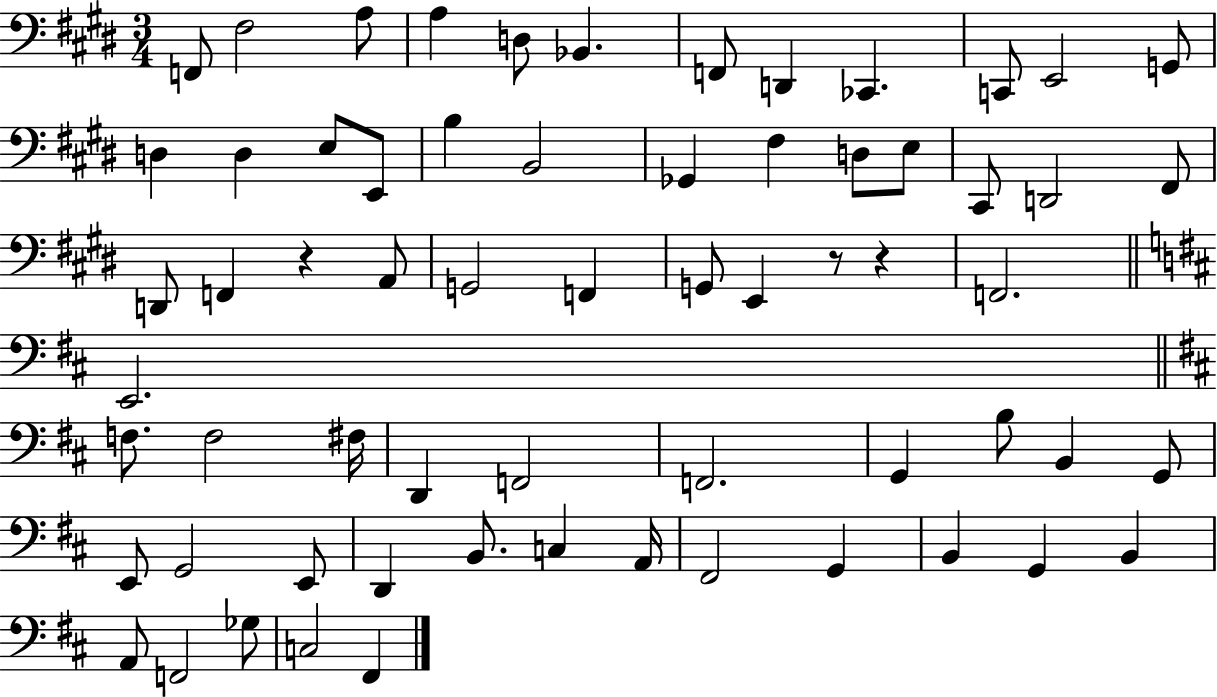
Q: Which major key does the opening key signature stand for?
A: E major